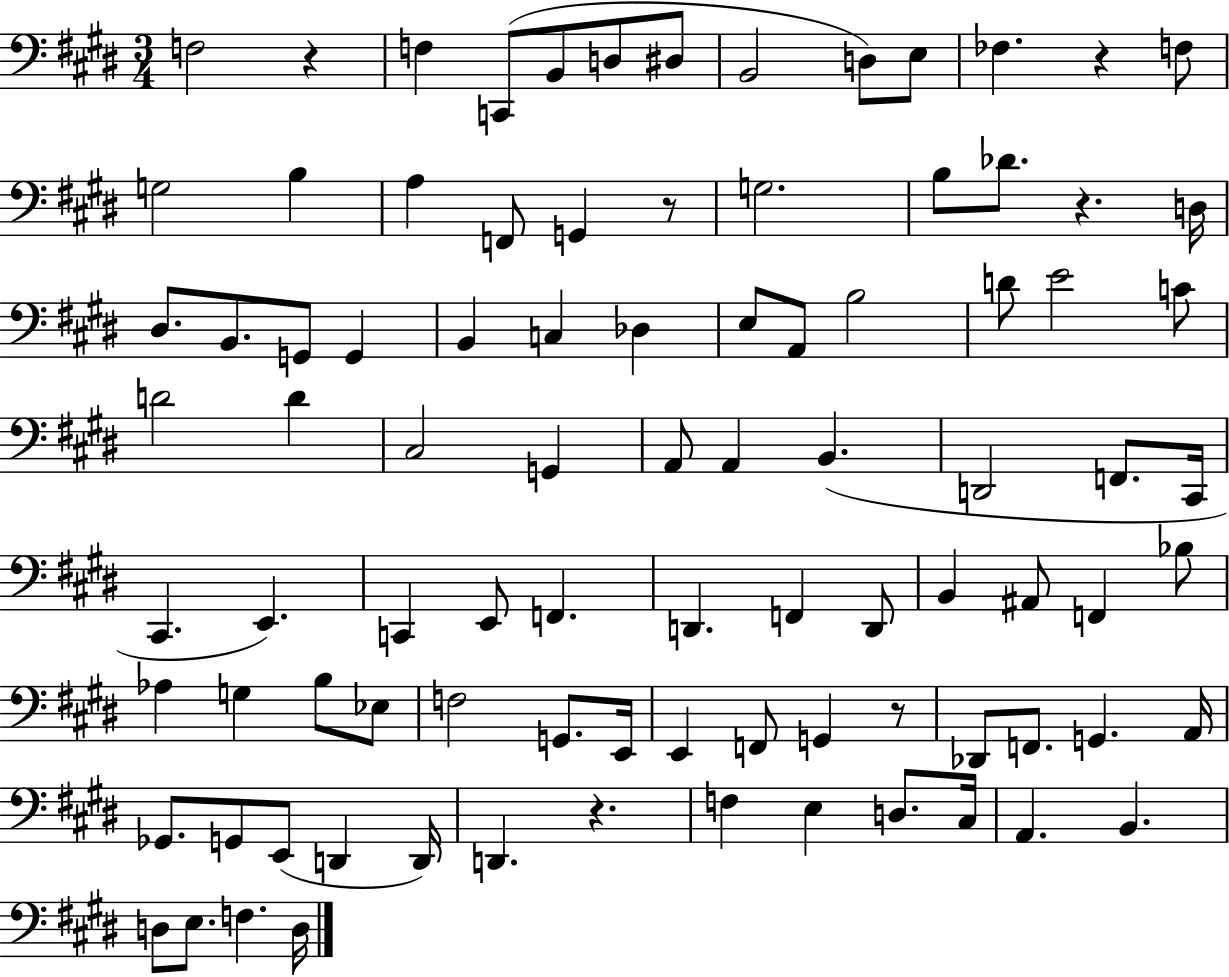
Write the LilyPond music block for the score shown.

{
  \clef bass
  \numericTimeSignature
  \time 3/4
  \key e \major
  f2 r4 | f4 c,8( b,8 d8 dis8 | b,2 d8) e8 | fes4. r4 f8 | \break g2 b4 | a4 f,8 g,4 r8 | g2. | b8 des'8. r4. d16 | \break dis8. b,8. g,8 g,4 | b,4 c4 des4 | e8 a,8 b2 | d'8 e'2 c'8 | \break d'2 d'4 | cis2 g,4 | a,8 a,4 b,4.( | d,2 f,8. cis,16 | \break cis,4. e,4.) | c,4 e,8 f,4. | d,4. f,4 d,8 | b,4 ais,8 f,4 bes8 | \break aes4 g4 b8 ees8 | f2 g,8. e,16 | e,4 f,8 g,4 r8 | des,8 f,8. g,4. a,16 | \break ges,8. g,8 e,8( d,4 d,16) | d,4. r4. | f4 e4 d8. cis16 | a,4. b,4. | \break d8 e8. f4. d16 | \bar "|."
}